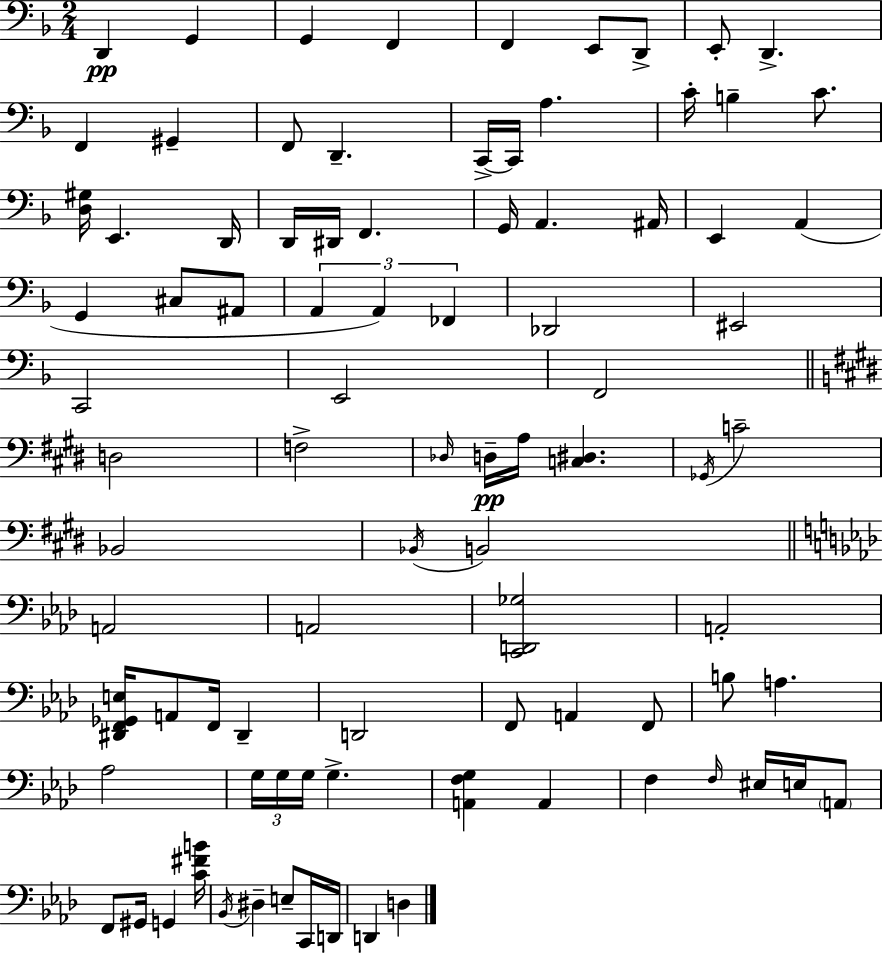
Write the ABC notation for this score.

X:1
T:
M:2/4
L:1/8
K:Dm clef=bass
!pp!D,,2 G,,2 | G,,2 F,,2 | F,,2 E,, !accent!D,, | .E,, !accent!D,,3 |
F,,2 !tenuto!^G,,2 | F,, !tenuto!D,,3 | !accent!C,,/2- C,,/2 A,3 | .C/2 !tenuto!=B,2 C3/2 |
[D,^G,]/2 E,,3 D,,/2 | D,,/2 ^D,,/2 F,,3 | G,,/2 A,,3 ^A,,/2 | E,,2 (A,,2 |
G,,2 ^C, ^A,, | (3A,,2 A,,2) _F,,2 | _D,,4 | ^E,,4 |
C,,4 | E,,4 | F,,4 ||
K:E clef=bass
=D,4 | !accent!=F,4 | {_D,/2} !pp!!tenuto!=D,/2 A,/2 [=C,^D,]3 | {/_G,,/2} !tenuto!=C4 |
_B,,4 | {/_B,,/2} =B,,4 ||
K:Ab clef=bass
=A,,4 | =A,,4 | [C,,=D,,_G,]4 | .=A,,4 |
[^D,,F,,_G,,=E,]/2 =A,, F,,/2 !tenuto!^D,,2 | =D,,4 | F,, =A,,2 F,, | =B, =A,3 |
A,4 | (3G,/2 G,/2 G,/2 !accent!G,3 | [=A,,F,G,]2 =A,,2 | F,2 {F,/2} ^E,/2 =E,/2 =A,, |
F,, ^G,,/2 =G,,2 [C^F=B]/2 | {/B,,/2} !tenuto!^D,2 !tenuto!=E, C,,/2 =D,,/2 | =D,,2 =D,2 |]